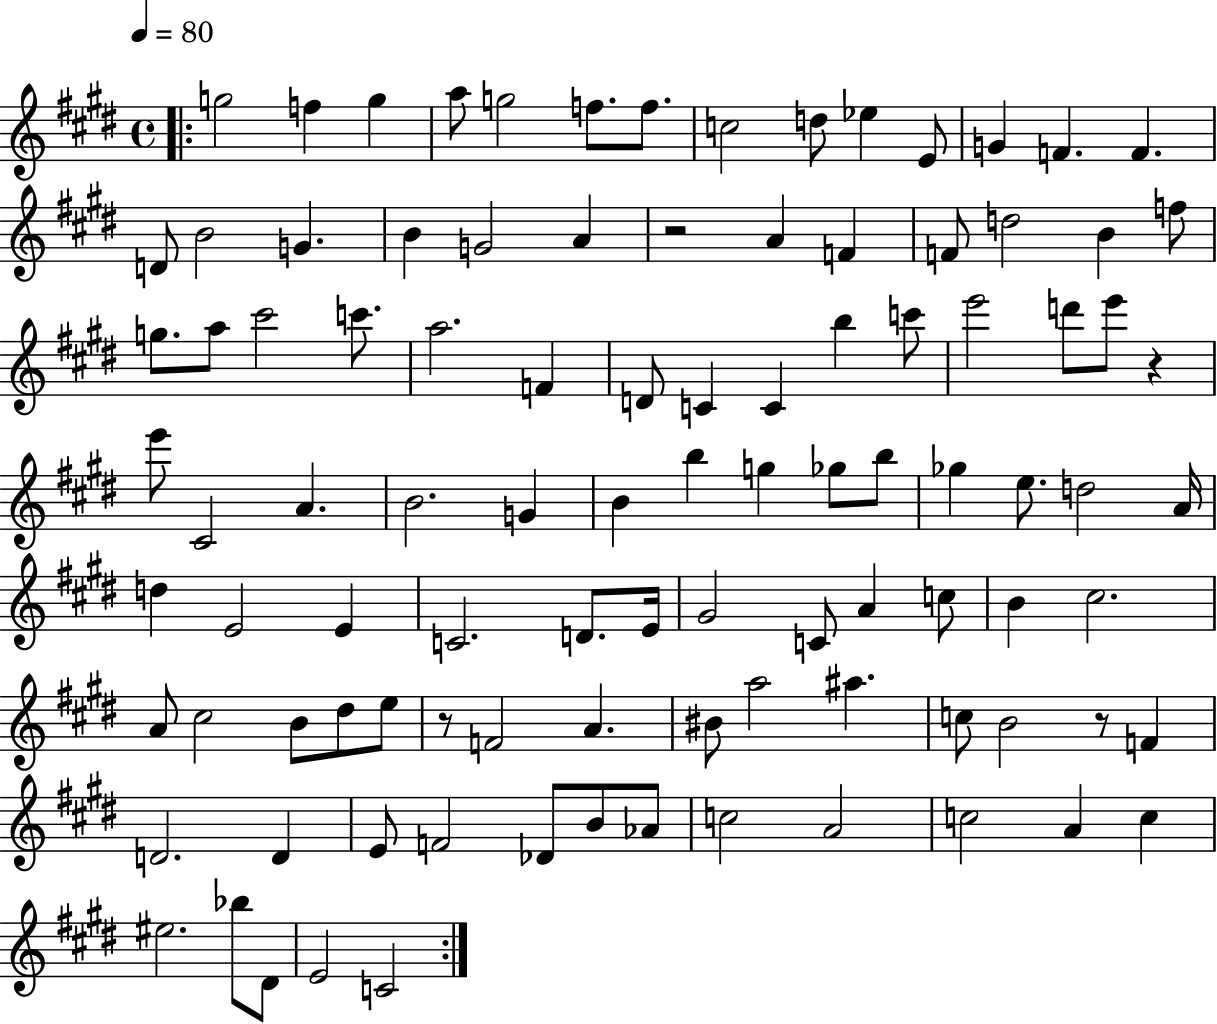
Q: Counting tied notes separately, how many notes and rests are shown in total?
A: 100